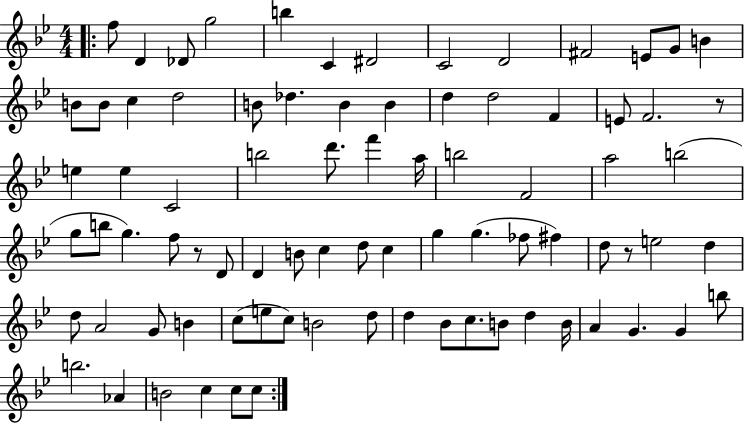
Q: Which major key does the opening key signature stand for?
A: Bb major